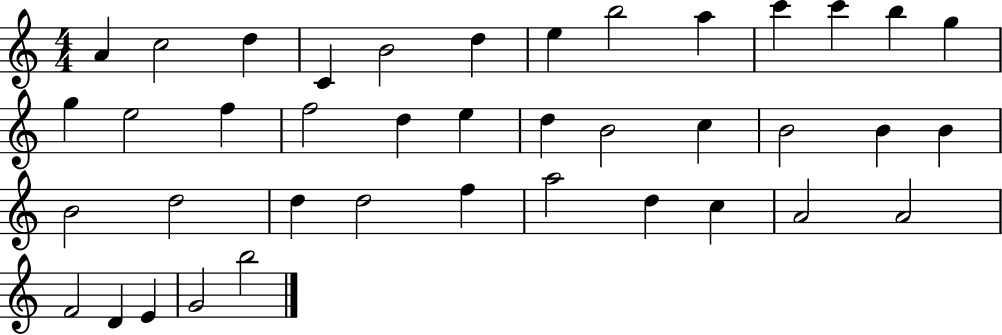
A4/q C5/h D5/q C4/q B4/h D5/q E5/q B5/h A5/q C6/q C6/q B5/q G5/q G5/q E5/h F5/q F5/h D5/q E5/q D5/q B4/h C5/q B4/h B4/q B4/q B4/h D5/h D5/q D5/h F5/q A5/h D5/q C5/q A4/h A4/h F4/h D4/q E4/q G4/h B5/h